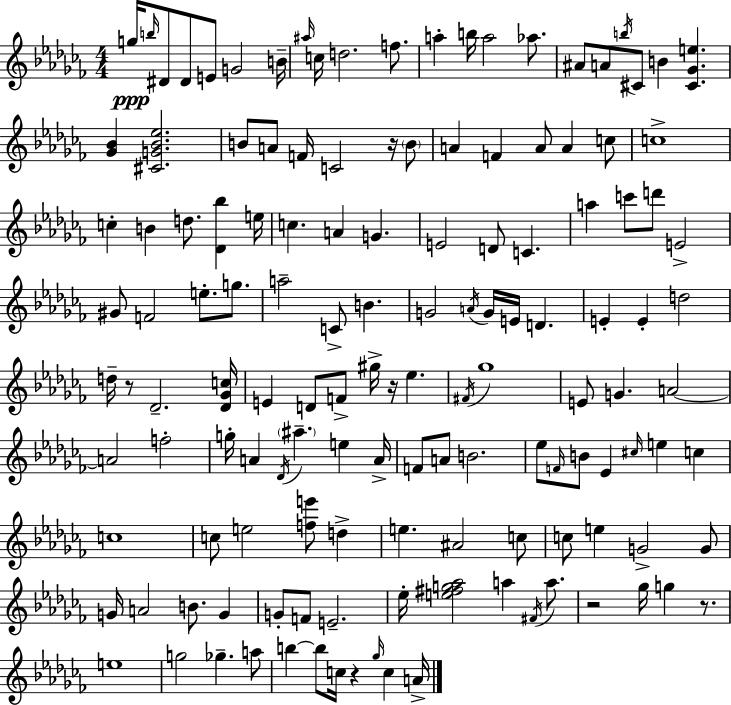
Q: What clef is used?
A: treble